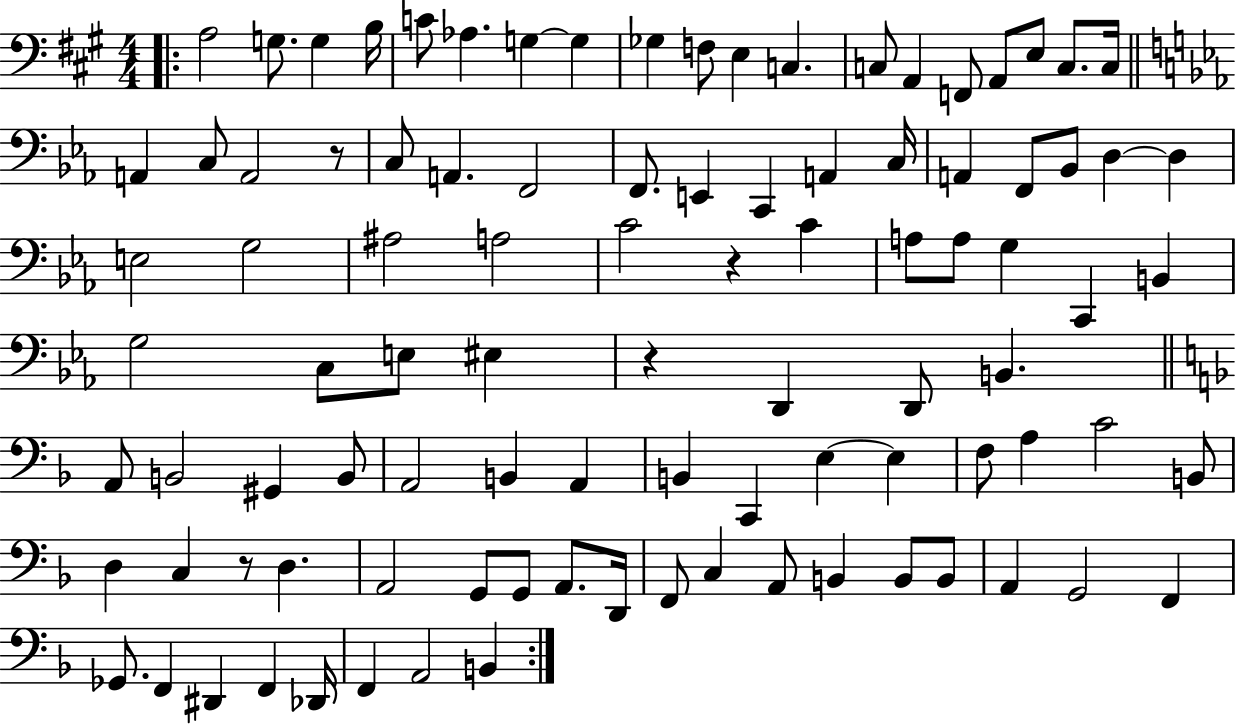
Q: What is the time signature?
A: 4/4